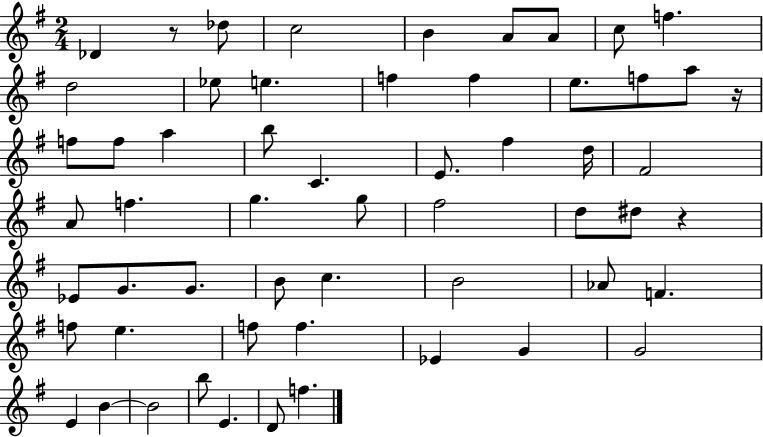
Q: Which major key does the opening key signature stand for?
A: G major